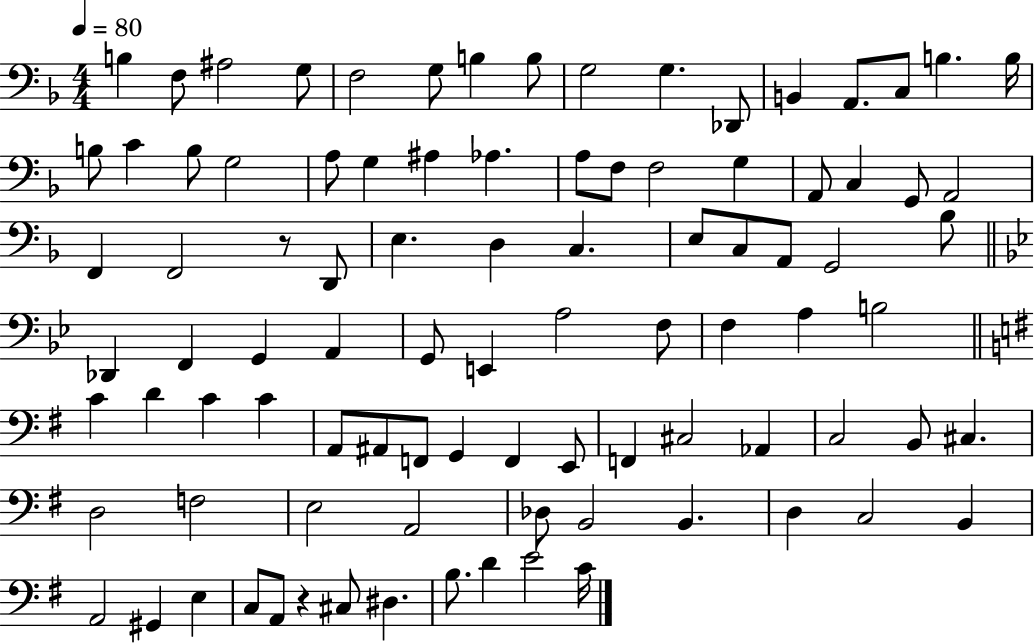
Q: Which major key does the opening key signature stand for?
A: F major